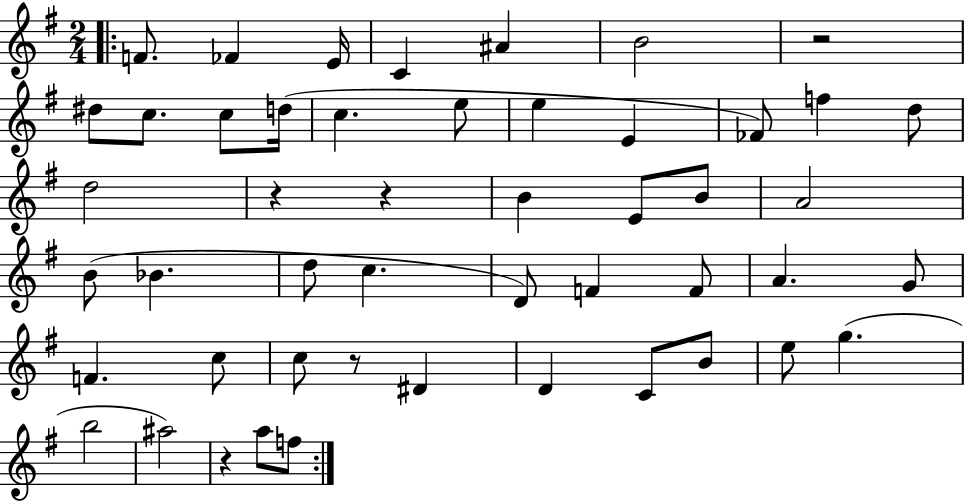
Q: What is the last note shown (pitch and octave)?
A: F5